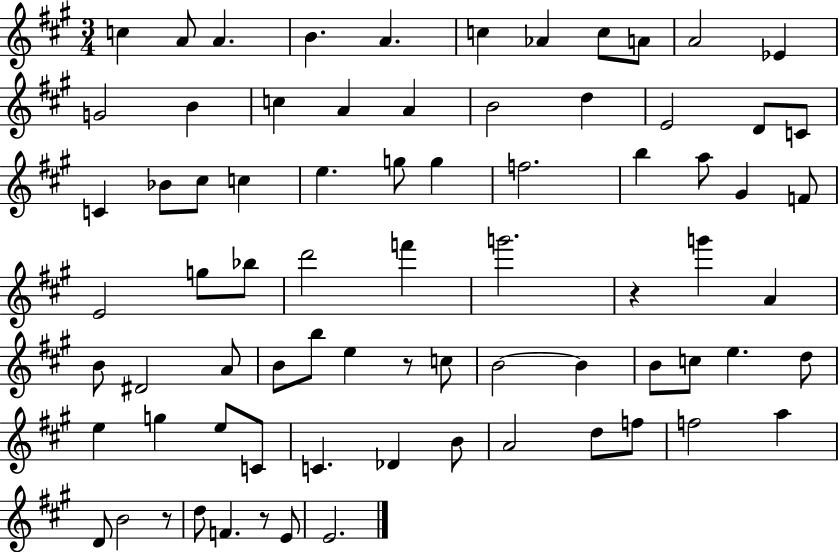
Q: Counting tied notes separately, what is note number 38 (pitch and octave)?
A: F6